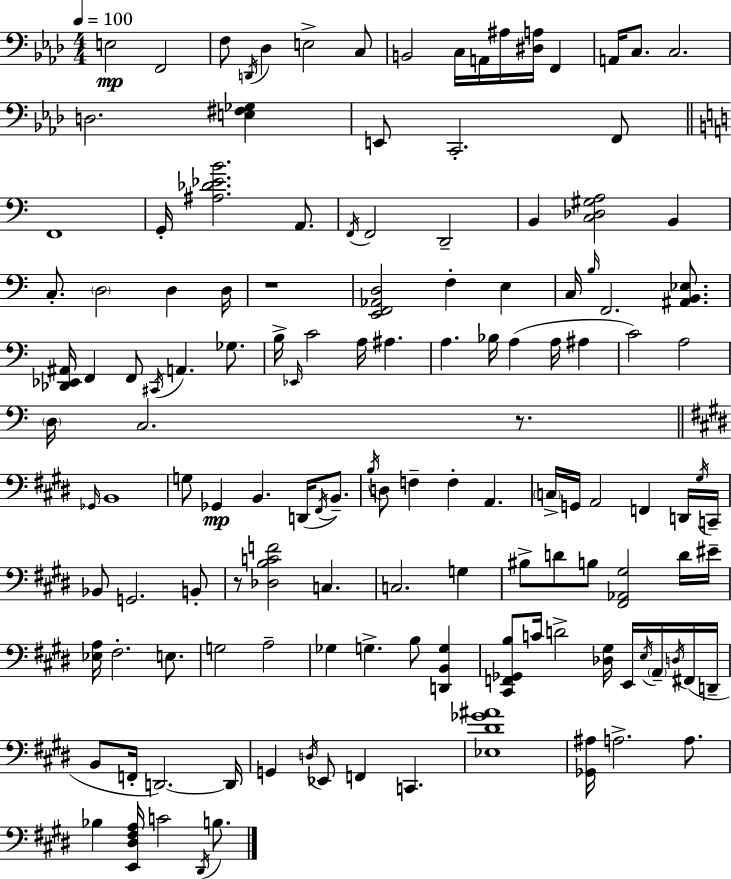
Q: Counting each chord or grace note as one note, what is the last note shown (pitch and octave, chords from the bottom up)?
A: B3